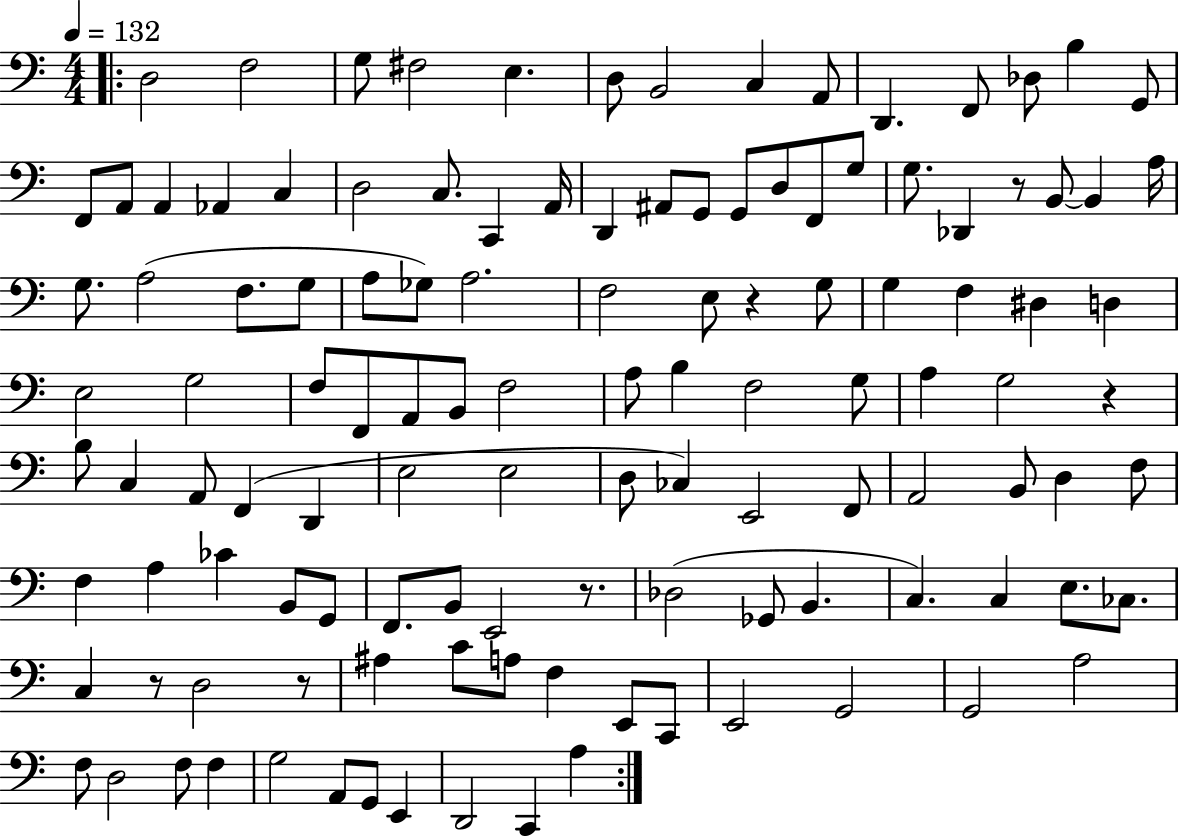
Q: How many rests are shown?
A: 6